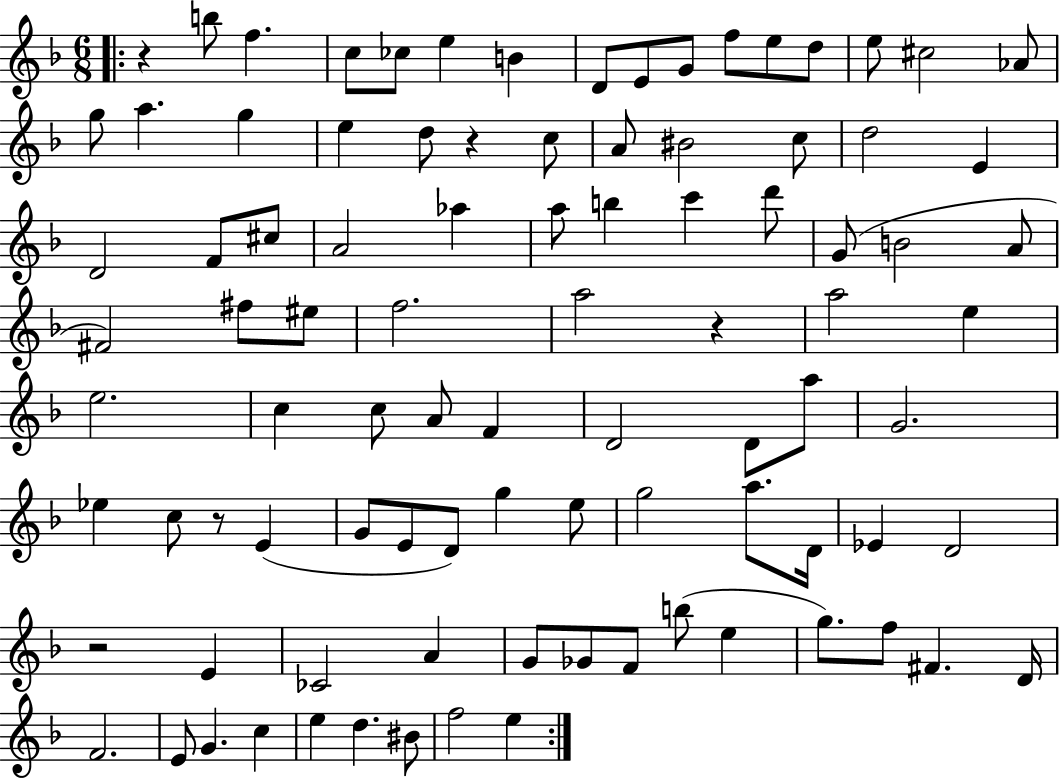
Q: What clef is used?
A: treble